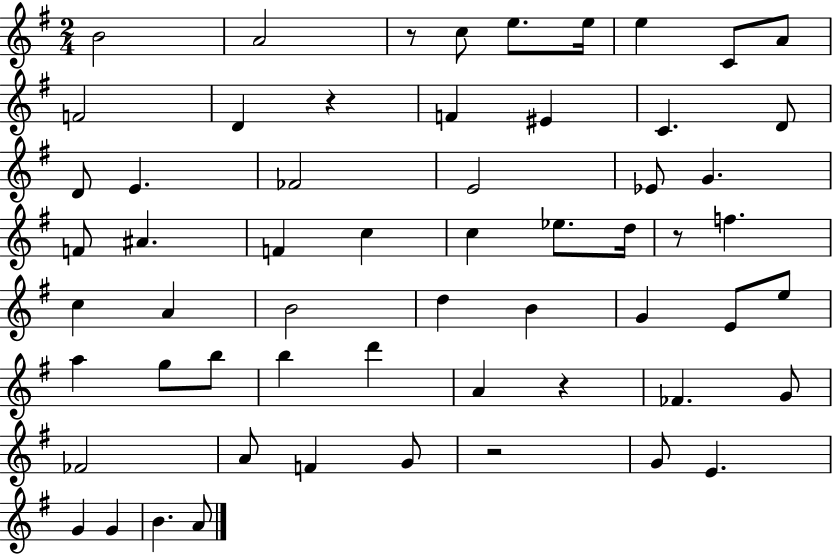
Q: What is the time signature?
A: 2/4